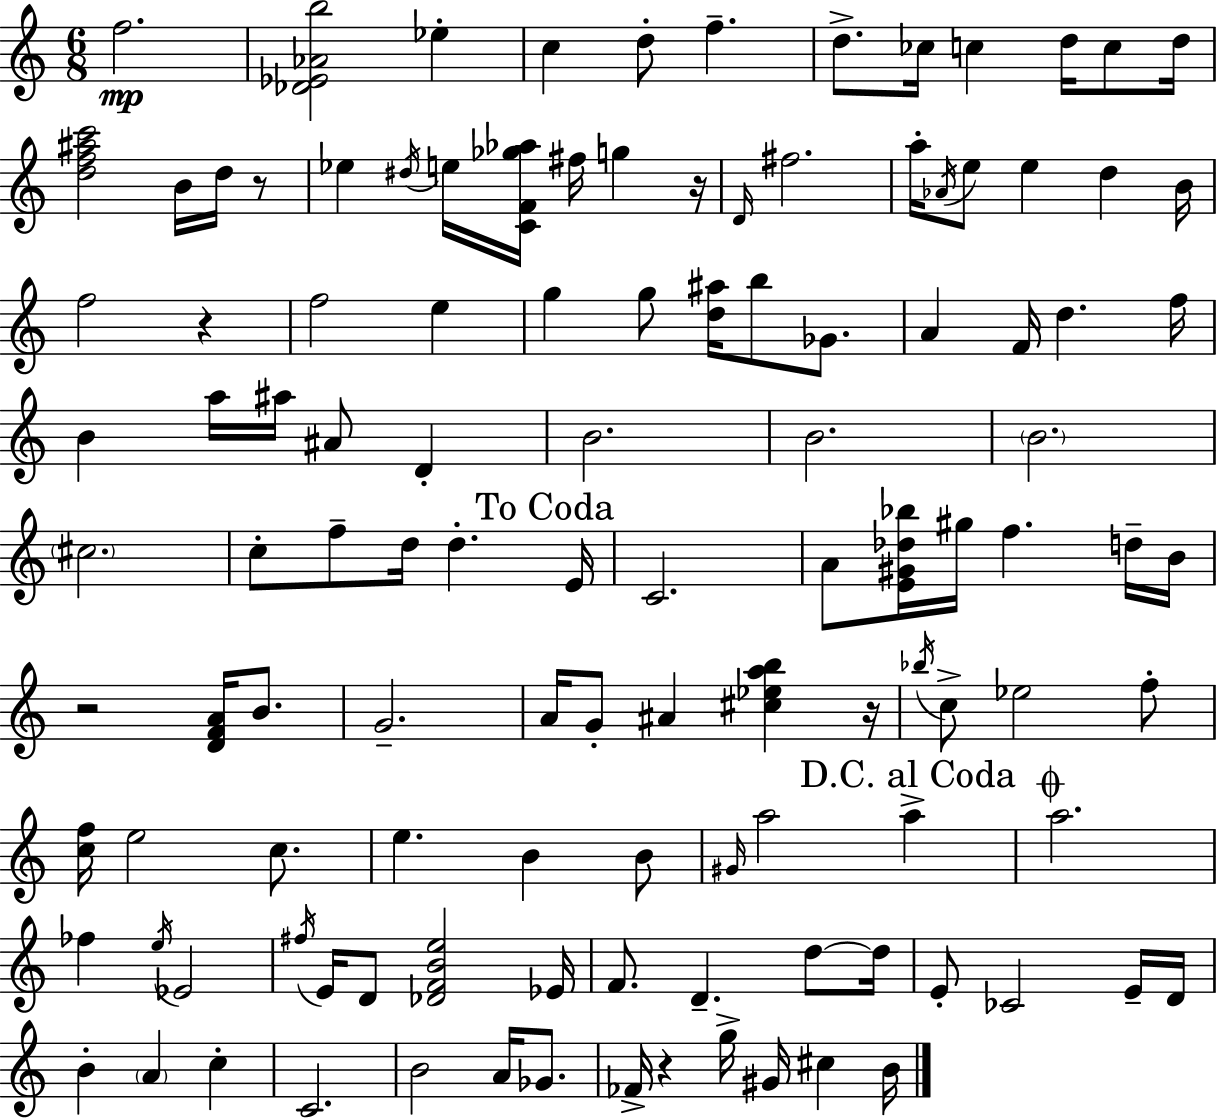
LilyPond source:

{
  \clef treble
  \numericTimeSignature
  \time 6/8
  \key a \minor
  f''2.\mp | <des' ees' aes' b''>2 ees''4-. | c''4 d''8-. f''4.-- | d''8.-> ces''16 c''4 d''16 c''8 d''16 | \break <d'' f'' ais'' c'''>2 b'16 d''16 r8 | ees''4 \acciaccatura { dis''16 } e''16 <c' f' ges'' aes''>16 fis''16 g''4 r16 | \grace { d'16 } fis''2. | a''16-. \acciaccatura { aes'16 } e''8 e''4 d''4 b'16 | \break f''2 r4 | f''2 e''4 | g''4 g''8 <d'' ais''>16 b''8 ges'8. | a'4 f'16 d''4. f''16 | \break b'4 a''16 ais''16 ais'8 d'4-. | b'2. | b'2. | \parenthesize b'2. | \break \parenthesize cis''2. | c''8-. f''8-- d''16 d''4.-. e'16 | \once \override Score.RehearsalMark.break-visibility = #begin-of-line-invisible \once \override Score.RehearsalMark.self-alignment-X = #RIGHT \mark "To Coda" c'2. | a'8 <e' gis' des'' bes''>16 gis''16 f''4. d''16-- b'16 | \break r2 <d' f' a'>16 b'8. | g'2.-- | a'16 g'8-. ais'4 <cis'' ees'' a'' b''>4 r16 | \acciaccatura { bes''16 } c''8-> ees''2 f''8-. | \break <c'' f''>16 e''2 c''8. | e''4. b'4 b'8 | \grace { gis'16 } a''2 a''4-> | \once \override Score.RehearsalMark.break-visibility = #begin-of-line-invisible \once \override Score.RehearsalMark.self-alignment-X = #RIGHT \mark "D.C. al Coda" <>^\markup { \musicglyph "scripts.coda" } a''2. | \break fes''4 \acciaccatura { e''16 } ees'2 | \acciaccatura { fis''16 } e'16 d'8 <des' f' b' e''>2 ees'16 | f'8. d'4.-- d''8~ d''16 | e'8-. ces'2 e'16-- d'16 | \break b'4-. \parenthesize a'4 c''4-. | c'2. | b'2 a'16 ges'8. | fes'16-> r4 g''16-> gis'16 cis''4 b'16 | \break \bar "|."
}